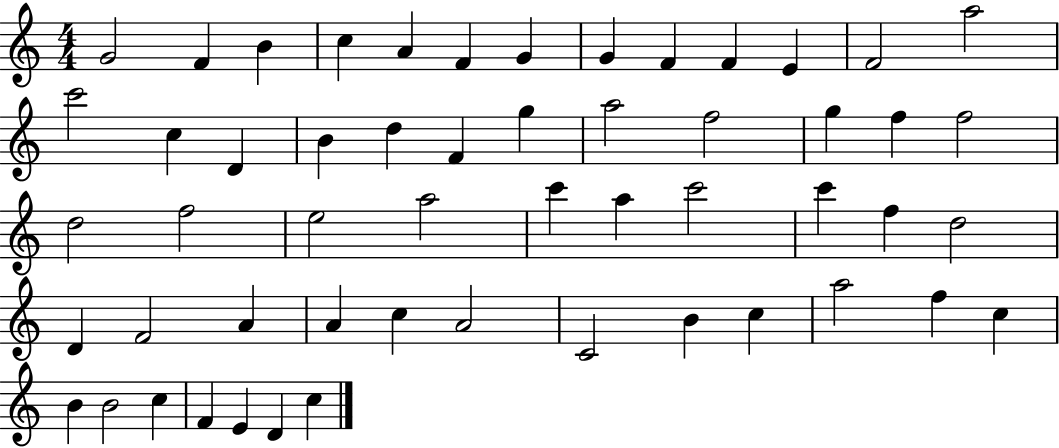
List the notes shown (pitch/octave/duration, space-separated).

G4/h F4/q B4/q C5/q A4/q F4/q G4/q G4/q F4/q F4/q E4/q F4/h A5/h C6/h C5/q D4/q B4/q D5/q F4/q G5/q A5/h F5/h G5/q F5/q F5/h D5/h F5/h E5/h A5/h C6/q A5/q C6/h C6/q F5/q D5/h D4/q F4/h A4/q A4/q C5/q A4/h C4/h B4/q C5/q A5/h F5/q C5/q B4/q B4/h C5/q F4/q E4/q D4/q C5/q